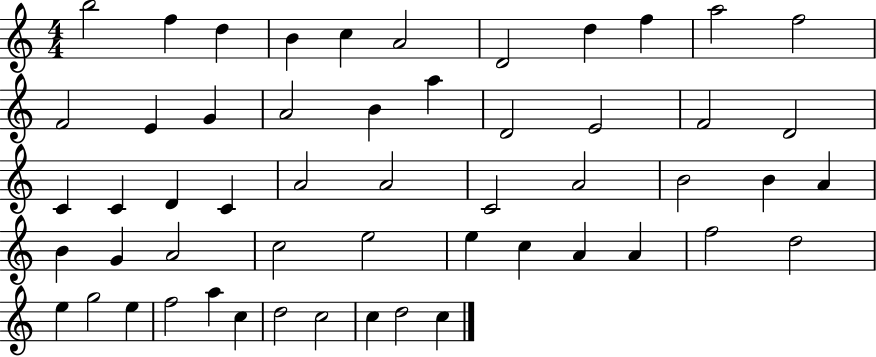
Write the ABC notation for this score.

X:1
T:
M:4/4
L:1/8
K:C
b4 f2 d2 | B2 c2 A4 | D4 d2 f2 | a4 f4 |
F4 E2 G2 | A4 B2 a2 | D4 E4 | F4 D4 |
C2 C2 D2 C2 | A4 A4 | C4 A4 | B4 B2 A2 |
B2 G2 A4 | c4 e4 | e2 c2 A2 A2 | f4 d4 |
e2 g4 e2 | f4 a2 c2 | d4 c4 | c2 d4 c2 |]